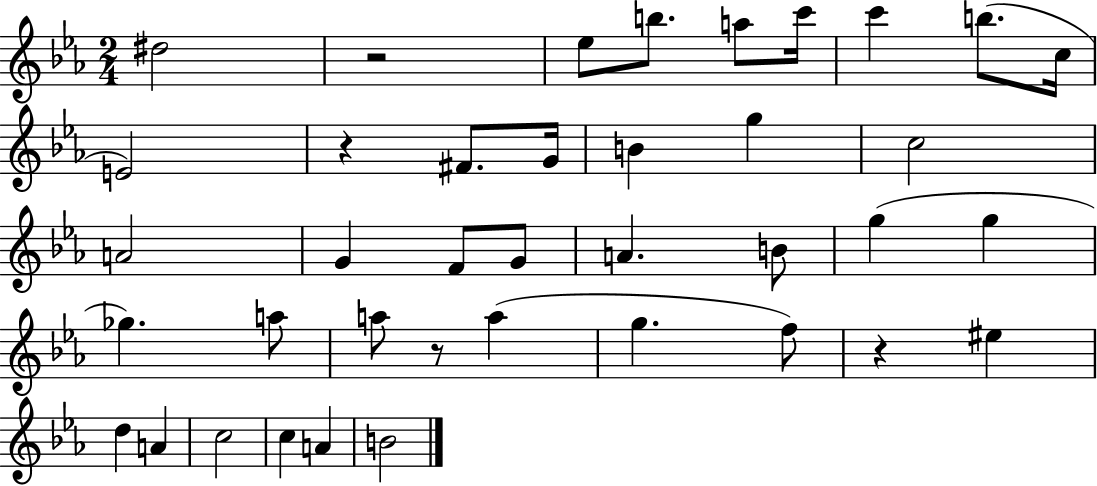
{
  \clef treble
  \numericTimeSignature
  \time 2/4
  \key ees \major
  dis''2 | r2 | ees''8 b''8. a''8 c'''16 | c'''4 b''8.( c''16 | \break e'2) | r4 fis'8. g'16 | b'4 g''4 | c''2 | \break a'2 | g'4 f'8 g'8 | a'4. b'8 | g''4( g''4 | \break ges''4.) a''8 | a''8 r8 a''4( | g''4. f''8) | r4 eis''4 | \break d''4 a'4 | c''2 | c''4 a'4 | b'2 | \break \bar "|."
}